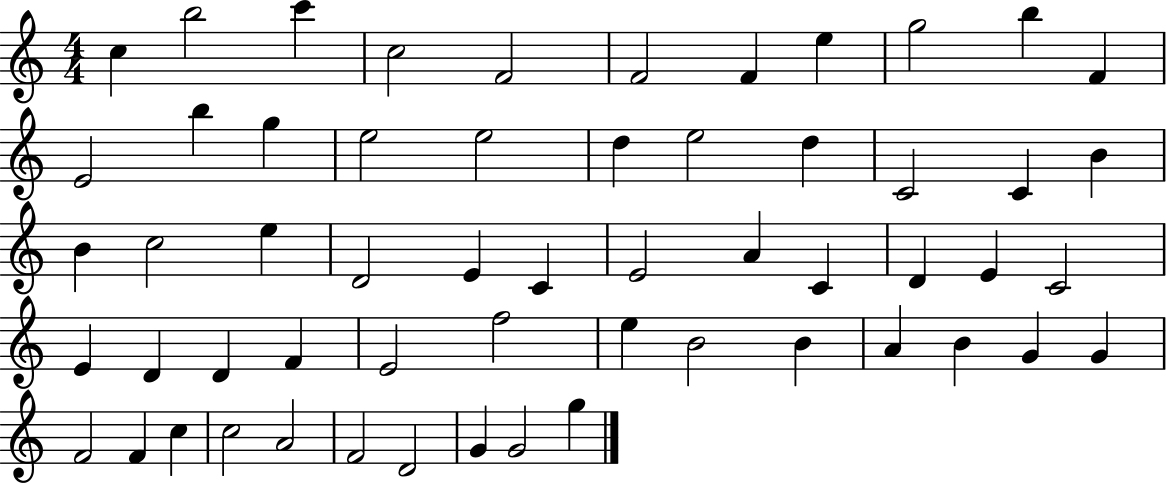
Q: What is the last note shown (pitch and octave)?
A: G5